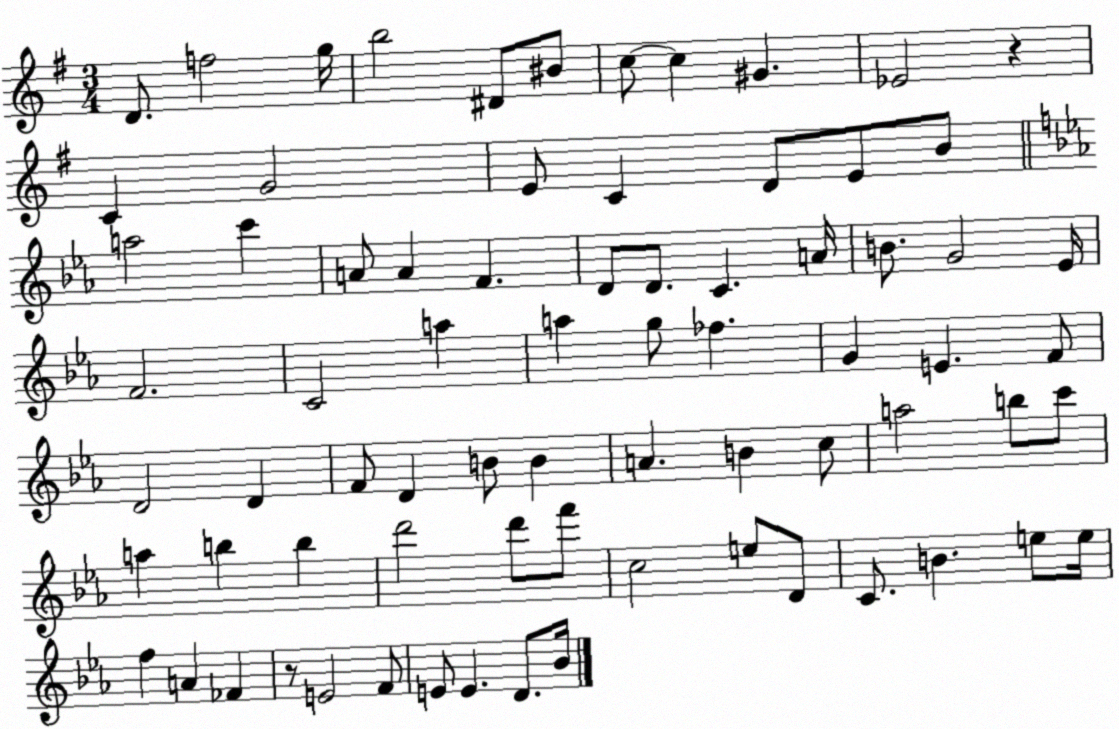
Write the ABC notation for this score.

X:1
T:
M:3/4
L:1/8
K:G
D3/2 =f4 g/2 | b4 ^D ^B | c- c2 ^G3 | _E4 z2 |
C2 G4 | E C2 D E B ||
K:Cm
=a4 c'2 | =A =A2 F3 | D D3/2 C3 =A/2 | =B3/2 G4 E/2 |
F6 | C4 =a2 | =a2 g _f3 | G2 =E3 F |
D4 D2 | F D2 =B =B2 | =A3 =B2 c | =a4 =b c' |
=a2 =b2 =b2 | d'4 d' f' | c4 =e D | C3/2 =B3 =e =e/2 |
f2 =A2 _F2 | z =E4 F | =E =E3 D3/2 B/2 |]